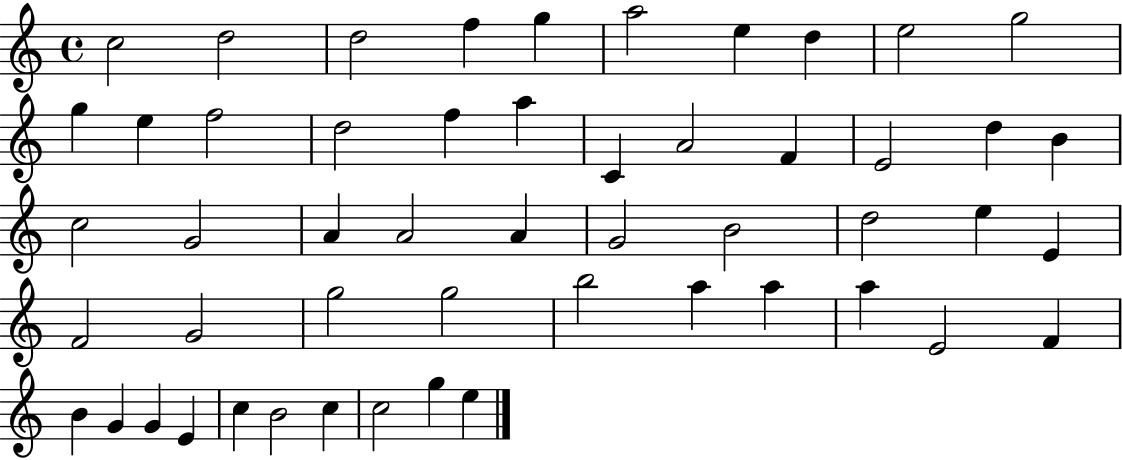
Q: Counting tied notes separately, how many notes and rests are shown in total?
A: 52